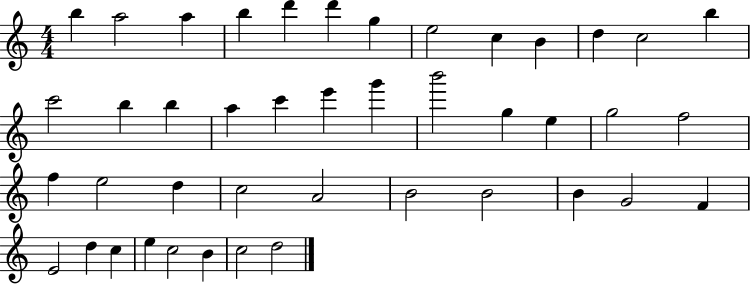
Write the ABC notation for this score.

X:1
T:
M:4/4
L:1/8
K:C
b2 a4 a2 | b2 d'2 d'2 g2 | e4 c2 B2 | d2 c4 b2 |
c'4 b2 b2 | a2 c'2 e'2 g'2 | b'4 g2 e2 | g4 f4 |
f2 e4 d2 | c4 A4 | B4 B4 | B2 G4 F2 |
E4 d2 c2 | e2 c4 B2 | c4 d4 |]